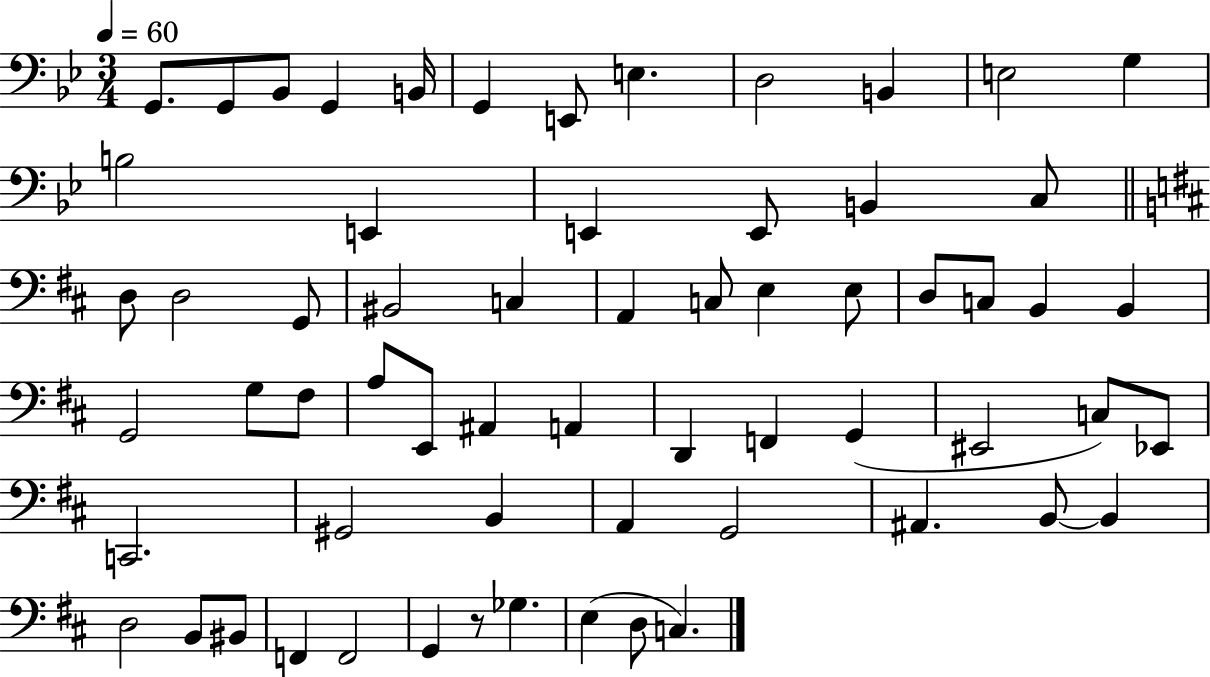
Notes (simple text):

G2/e. G2/e Bb2/e G2/q B2/s G2/q E2/e E3/q. D3/h B2/q E3/h G3/q B3/h E2/q E2/q E2/e B2/q C3/e D3/e D3/h G2/e B#2/h C3/q A2/q C3/e E3/q E3/e D3/e C3/e B2/q B2/q G2/h G3/e F#3/e A3/e E2/e A#2/q A2/q D2/q F2/q G2/q E#2/h C3/e Eb2/e C2/h. G#2/h B2/q A2/q G2/h A#2/q. B2/e B2/q D3/h B2/e B#2/e F2/q F2/h G2/q R/e Gb3/q. E3/q D3/e C3/q.